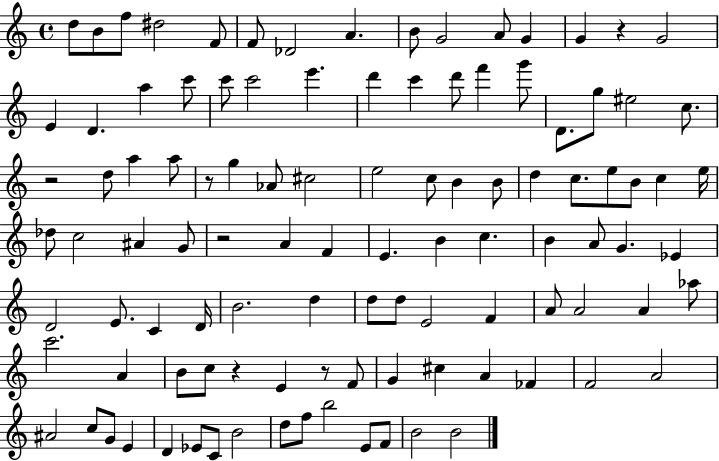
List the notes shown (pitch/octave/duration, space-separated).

D5/e B4/e F5/e D#5/h F4/e F4/e Db4/h A4/q. B4/e G4/h A4/e G4/q G4/q R/q G4/h E4/q D4/q. A5/q C6/e C6/e C6/h E6/q. D6/q C6/q D6/e F6/q G6/e D4/e. G5/e E#5/h C5/e. R/h D5/e A5/q A5/e R/e G5/q Ab4/e C#5/h E5/h C5/e B4/q B4/e D5/q C5/e. E5/e B4/e C5/q E5/s Db5/e C5/h A#4/q G4/e R/h A4/q F4/q E4/q. B4/q C5/q. B4/q A4/e G4/q. Eb4/q D4/h E4/e. C4/q D4/s B4/h. D5/q D5/e D5/e E4/h F4/q A4/e A4/h A4/q Ab5/e C6/h. A4/q B4/e C5/e R/q E4/q R/e F4/e G4/q C#5/q A4/q Fb4/q F4/h A4/h A#4/h C5/e G4/e E4/q D4/q Eb4/e C4/e B4/h D5/e F5/e B5/h E4/e F4/e B4/h B4/h